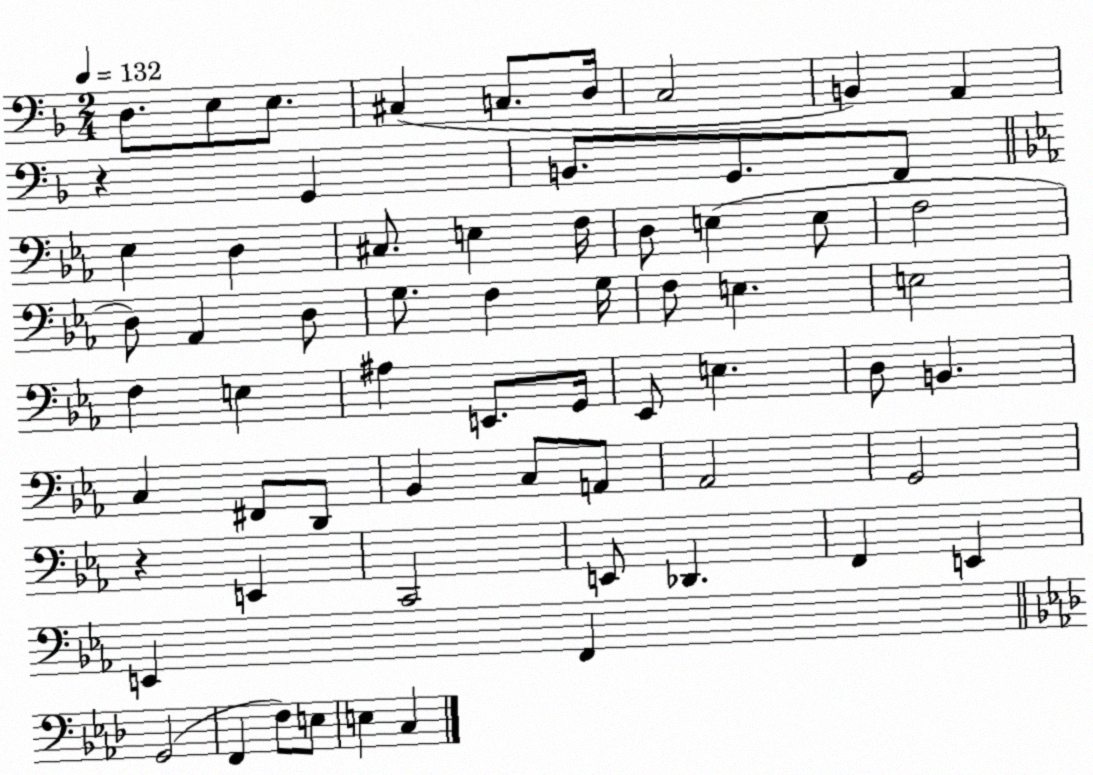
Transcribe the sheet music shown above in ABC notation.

X:1
T:
M:2/4
L:1/8
Q:1/4=132
K:F clef=bass
D,3/2 E, E,3/2 | (^C,2 =C,3/2 D,/2 | C,4 | =B,,2) A,,2 |
z2 G,,2 | =B,,3/2 G,,3/2 F,, ||
K:Eb clef=bass
E,2 D,2 | ^C,3/2 =E,2 F,/2 | D, (=E,2 =E, | F,4 |
D,) A,,2 D, | G,3/2 F,2 G,/2 | F, =E,3 | =E,4 |
F,2 =E,2 | ^A,2 =E,,3/2 G,,/2 | E,, =E,3 | D, =B,,3 |
C,2 ^F,, D,, | B,,2 C, =A,, | A,,4 | G,,4 |
z2 =E,,2 | C,,4 | =E,, _D,,3 | F,,2 =E,,2 |
=E,,2 F,,2 ||
K:Fm clef=bass
(G,,4 | F,,2 F,) =E, | =E,2 C,2 |]